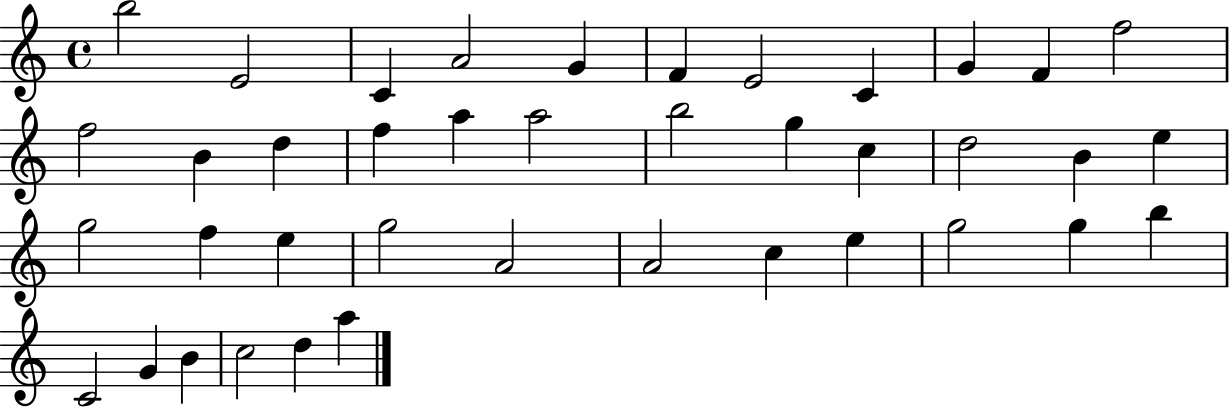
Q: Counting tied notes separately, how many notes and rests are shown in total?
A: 40